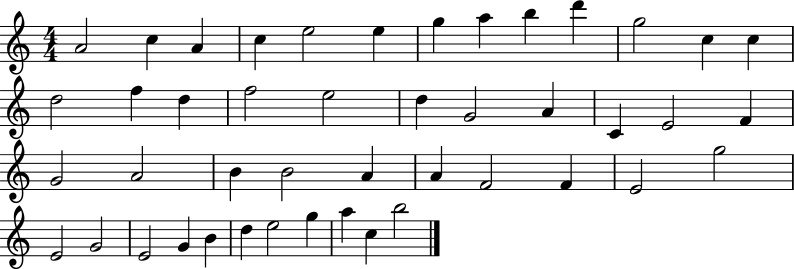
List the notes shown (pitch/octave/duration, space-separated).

A4/h C5/q A4/q C5/q E5/h E5/q G5/q A5/q B5/q D6/q G5/h C5/q C5/q D5/h F5/q D5/q F5/h E5/h D5/q G4/h A4/q C4/q E4/h F4/q G4/h A4/h B4/q B4/h A4/q A4/q F4/h F4/q E4/h G5/h E4/h G4/h E4/h G4/q B4/q D5/q E5/h G5/q A5/q C5/q B5/h